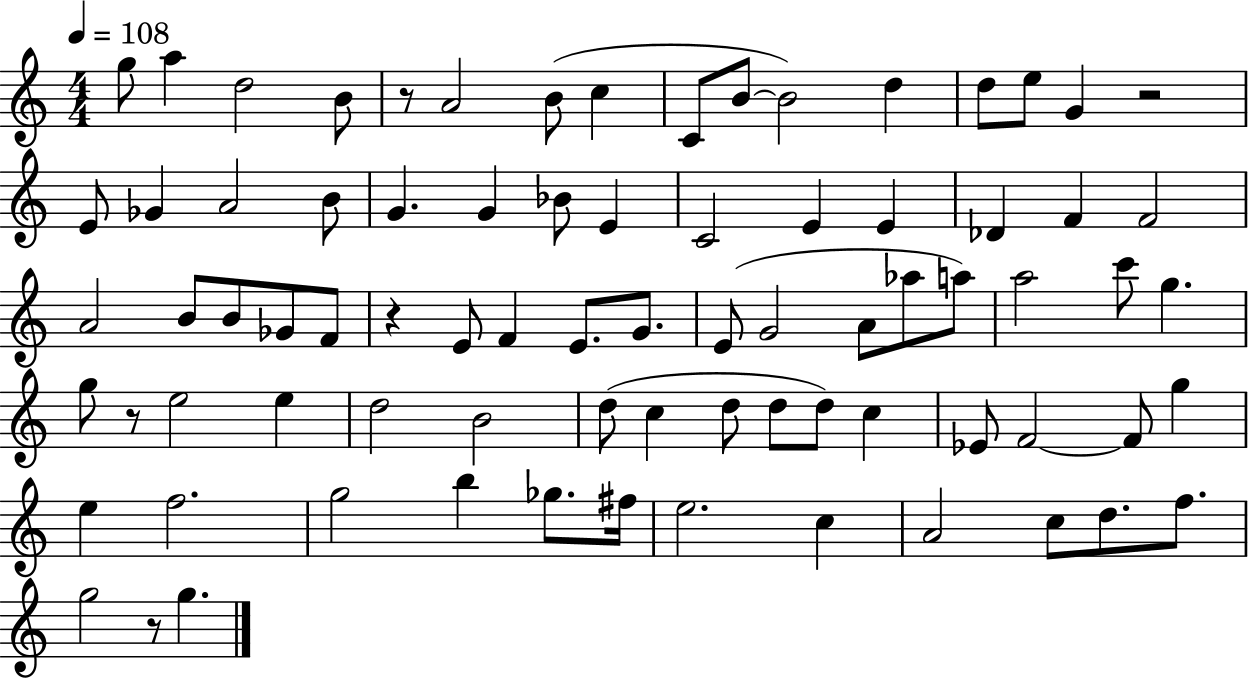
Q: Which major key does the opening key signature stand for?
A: C major